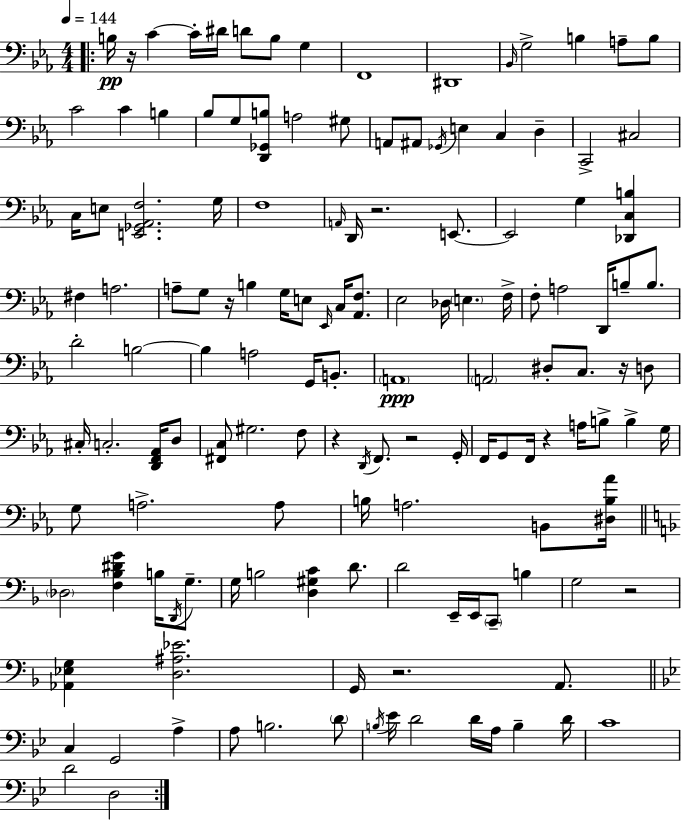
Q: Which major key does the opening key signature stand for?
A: Eb major